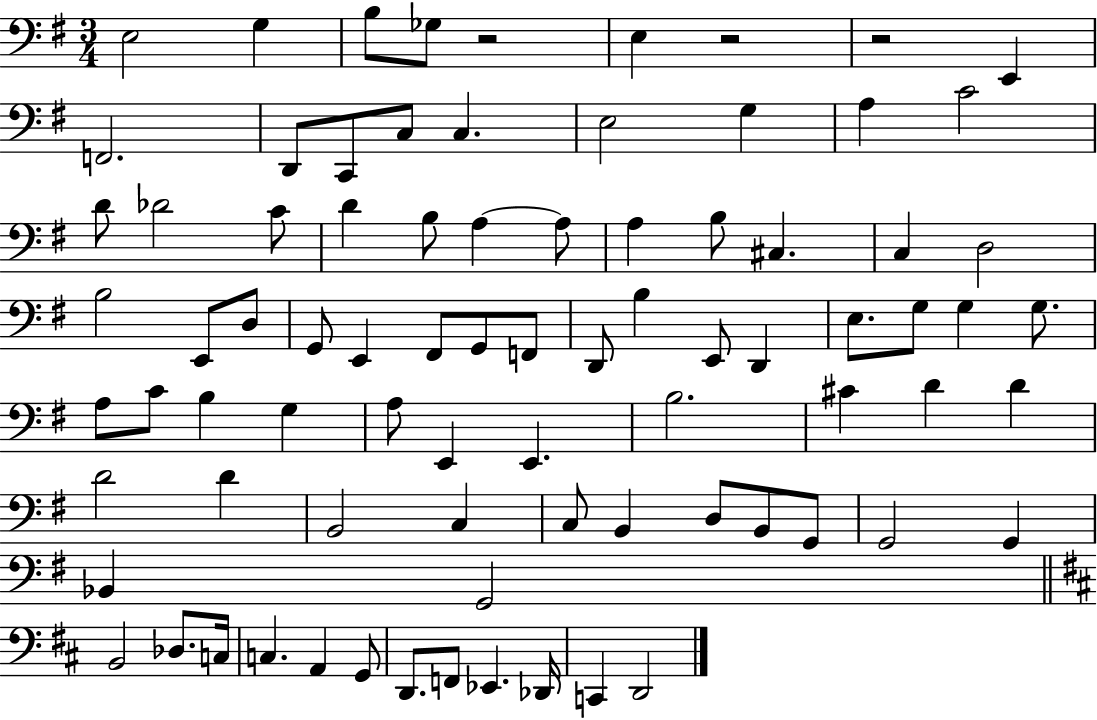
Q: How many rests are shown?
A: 3